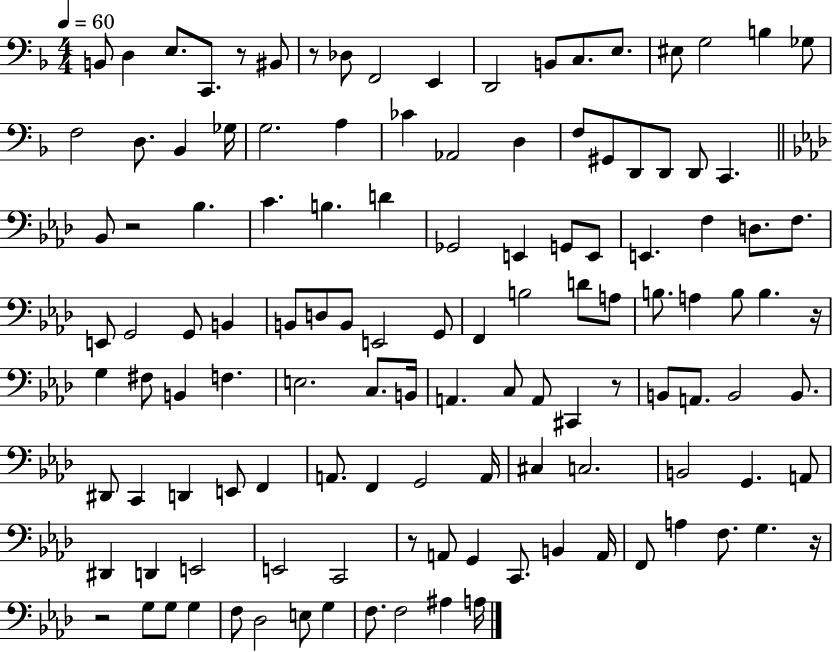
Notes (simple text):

B2/e D3/q E3/e. C2/e. R/e B#2/e R/e Db3/e F2/h E2/q D2/h B2/e C3/e. E3/e. E#3/e G3/h B3/q Gb3/e F3/h D3/e. Bb2/q Gb3/s G3/h. A3/q Cb4/q Ab2/h D3/q F3/e G#2/e D2/e D2/e D2/e C2/q. Bb2/e R/h Bb3/q. C4/q. B3/q. D4/q Gb2/h E2/q G2/e E2/e E2/q. F3/q D3/e. F3/e. E2/e G2/h G2/e B2/q B2/e D3/e B2/e E2/h G2/e F2/q B3/h D4/e A3/e B3/e. A3/q B3/e B3/q. R/s G3/q F#3/e B2/q F3/q. E3/h. C3/e. B2/s A2/q. C3/e A2/e C#2/q R/e B2/e A2/e. B2/h B2/e. D#2/e C2/q D2/q E2/e F2/q A2/e. F2/q G2/h A2/s C#3/q C3/h. B2/h G2/q. A2/e D#2/q D2/q E2/h E2/h C2/h R/e A2/e G2/q C2/e. B2/q A2/s F2/e A3/q F3/e. G3/q. R/s R/h G3/e G3/e G3/q F3/e Db3/h E3/e G3/q F3/e. F3/h A#3/q A3/s